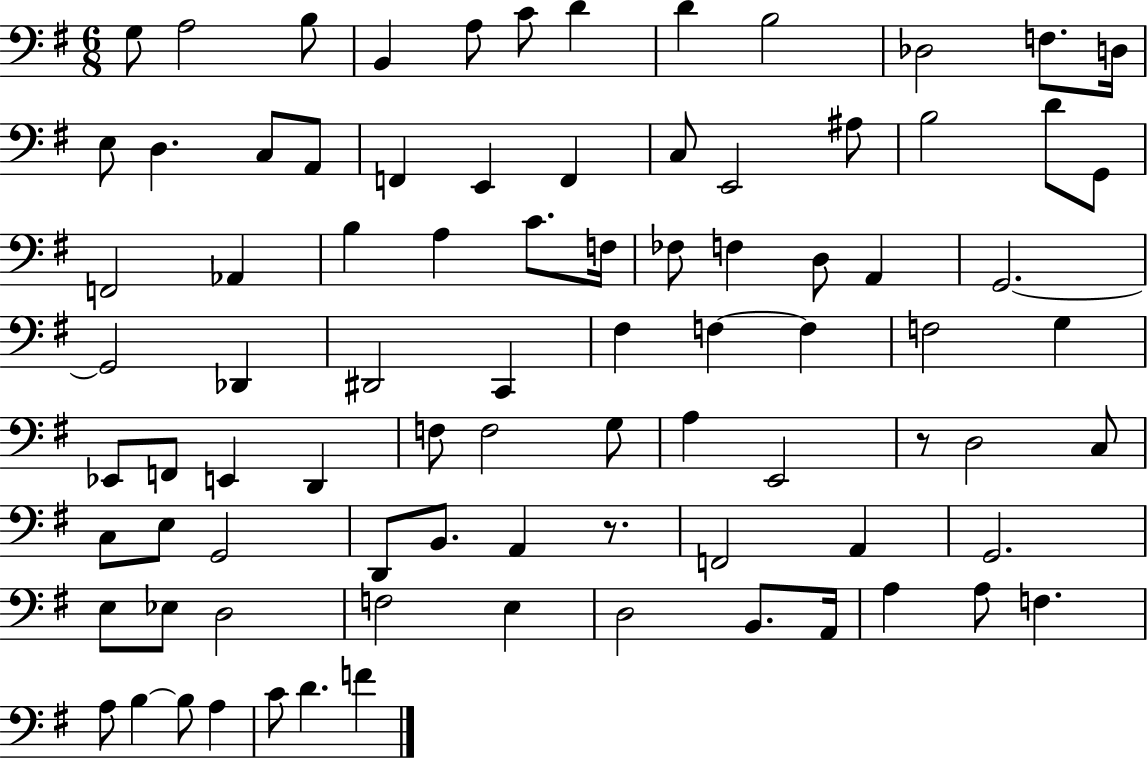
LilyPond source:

{
  \clef bass
  \numericTimeSignature
  \time 6/8
  \key g \major
  g8 a2 b8 | b,4 a8 c'8 d'4 | d'4 b2 | des2 f8. d16 | \break e8 d4. c8 a,8 | f,4 e,4 f,4 | c8 e,2 ais8 | b2 d'8 g,8 | \break f,2 aes,4 | b4 a4 c'8. f16 | fes8 f4 d8 a,4 | g,2.~ | \break g,2 des,4 | dis,2 c,4 | fis4 f4~ f4 | f2 g4 | \break ees,8 f,8 e,4 d,4 | f8 f2 g8 | a4 e,2 | r8 d2 c8 | \break c8 e8 g,2 | d,8 b,8. a,4 r8. | f,2 a,4 | g,2. | \break e8 ees8 d2 | f2 e4 | d2 b,8. a,16 | a4 a8 f4. | \break a8 b4~ b8 a4 | c'8 d'4. f'4 | \bar "|."
}